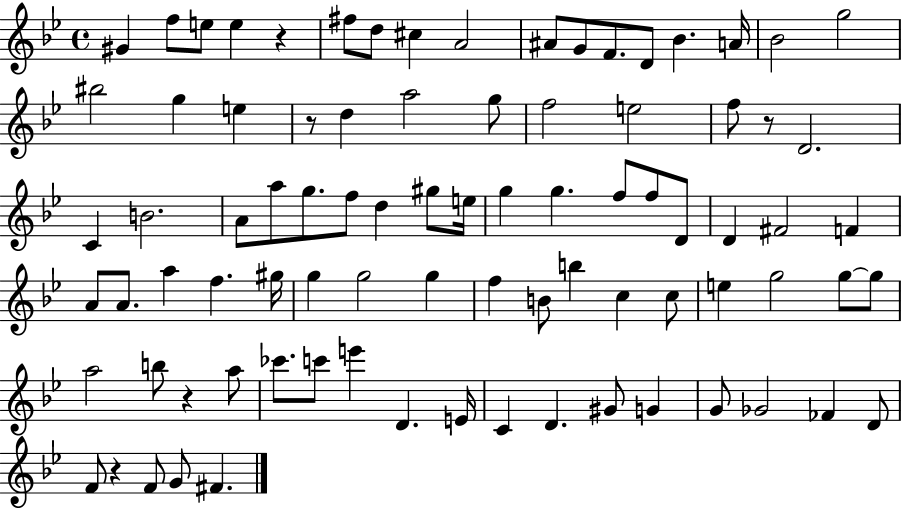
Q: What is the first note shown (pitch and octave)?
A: G#4